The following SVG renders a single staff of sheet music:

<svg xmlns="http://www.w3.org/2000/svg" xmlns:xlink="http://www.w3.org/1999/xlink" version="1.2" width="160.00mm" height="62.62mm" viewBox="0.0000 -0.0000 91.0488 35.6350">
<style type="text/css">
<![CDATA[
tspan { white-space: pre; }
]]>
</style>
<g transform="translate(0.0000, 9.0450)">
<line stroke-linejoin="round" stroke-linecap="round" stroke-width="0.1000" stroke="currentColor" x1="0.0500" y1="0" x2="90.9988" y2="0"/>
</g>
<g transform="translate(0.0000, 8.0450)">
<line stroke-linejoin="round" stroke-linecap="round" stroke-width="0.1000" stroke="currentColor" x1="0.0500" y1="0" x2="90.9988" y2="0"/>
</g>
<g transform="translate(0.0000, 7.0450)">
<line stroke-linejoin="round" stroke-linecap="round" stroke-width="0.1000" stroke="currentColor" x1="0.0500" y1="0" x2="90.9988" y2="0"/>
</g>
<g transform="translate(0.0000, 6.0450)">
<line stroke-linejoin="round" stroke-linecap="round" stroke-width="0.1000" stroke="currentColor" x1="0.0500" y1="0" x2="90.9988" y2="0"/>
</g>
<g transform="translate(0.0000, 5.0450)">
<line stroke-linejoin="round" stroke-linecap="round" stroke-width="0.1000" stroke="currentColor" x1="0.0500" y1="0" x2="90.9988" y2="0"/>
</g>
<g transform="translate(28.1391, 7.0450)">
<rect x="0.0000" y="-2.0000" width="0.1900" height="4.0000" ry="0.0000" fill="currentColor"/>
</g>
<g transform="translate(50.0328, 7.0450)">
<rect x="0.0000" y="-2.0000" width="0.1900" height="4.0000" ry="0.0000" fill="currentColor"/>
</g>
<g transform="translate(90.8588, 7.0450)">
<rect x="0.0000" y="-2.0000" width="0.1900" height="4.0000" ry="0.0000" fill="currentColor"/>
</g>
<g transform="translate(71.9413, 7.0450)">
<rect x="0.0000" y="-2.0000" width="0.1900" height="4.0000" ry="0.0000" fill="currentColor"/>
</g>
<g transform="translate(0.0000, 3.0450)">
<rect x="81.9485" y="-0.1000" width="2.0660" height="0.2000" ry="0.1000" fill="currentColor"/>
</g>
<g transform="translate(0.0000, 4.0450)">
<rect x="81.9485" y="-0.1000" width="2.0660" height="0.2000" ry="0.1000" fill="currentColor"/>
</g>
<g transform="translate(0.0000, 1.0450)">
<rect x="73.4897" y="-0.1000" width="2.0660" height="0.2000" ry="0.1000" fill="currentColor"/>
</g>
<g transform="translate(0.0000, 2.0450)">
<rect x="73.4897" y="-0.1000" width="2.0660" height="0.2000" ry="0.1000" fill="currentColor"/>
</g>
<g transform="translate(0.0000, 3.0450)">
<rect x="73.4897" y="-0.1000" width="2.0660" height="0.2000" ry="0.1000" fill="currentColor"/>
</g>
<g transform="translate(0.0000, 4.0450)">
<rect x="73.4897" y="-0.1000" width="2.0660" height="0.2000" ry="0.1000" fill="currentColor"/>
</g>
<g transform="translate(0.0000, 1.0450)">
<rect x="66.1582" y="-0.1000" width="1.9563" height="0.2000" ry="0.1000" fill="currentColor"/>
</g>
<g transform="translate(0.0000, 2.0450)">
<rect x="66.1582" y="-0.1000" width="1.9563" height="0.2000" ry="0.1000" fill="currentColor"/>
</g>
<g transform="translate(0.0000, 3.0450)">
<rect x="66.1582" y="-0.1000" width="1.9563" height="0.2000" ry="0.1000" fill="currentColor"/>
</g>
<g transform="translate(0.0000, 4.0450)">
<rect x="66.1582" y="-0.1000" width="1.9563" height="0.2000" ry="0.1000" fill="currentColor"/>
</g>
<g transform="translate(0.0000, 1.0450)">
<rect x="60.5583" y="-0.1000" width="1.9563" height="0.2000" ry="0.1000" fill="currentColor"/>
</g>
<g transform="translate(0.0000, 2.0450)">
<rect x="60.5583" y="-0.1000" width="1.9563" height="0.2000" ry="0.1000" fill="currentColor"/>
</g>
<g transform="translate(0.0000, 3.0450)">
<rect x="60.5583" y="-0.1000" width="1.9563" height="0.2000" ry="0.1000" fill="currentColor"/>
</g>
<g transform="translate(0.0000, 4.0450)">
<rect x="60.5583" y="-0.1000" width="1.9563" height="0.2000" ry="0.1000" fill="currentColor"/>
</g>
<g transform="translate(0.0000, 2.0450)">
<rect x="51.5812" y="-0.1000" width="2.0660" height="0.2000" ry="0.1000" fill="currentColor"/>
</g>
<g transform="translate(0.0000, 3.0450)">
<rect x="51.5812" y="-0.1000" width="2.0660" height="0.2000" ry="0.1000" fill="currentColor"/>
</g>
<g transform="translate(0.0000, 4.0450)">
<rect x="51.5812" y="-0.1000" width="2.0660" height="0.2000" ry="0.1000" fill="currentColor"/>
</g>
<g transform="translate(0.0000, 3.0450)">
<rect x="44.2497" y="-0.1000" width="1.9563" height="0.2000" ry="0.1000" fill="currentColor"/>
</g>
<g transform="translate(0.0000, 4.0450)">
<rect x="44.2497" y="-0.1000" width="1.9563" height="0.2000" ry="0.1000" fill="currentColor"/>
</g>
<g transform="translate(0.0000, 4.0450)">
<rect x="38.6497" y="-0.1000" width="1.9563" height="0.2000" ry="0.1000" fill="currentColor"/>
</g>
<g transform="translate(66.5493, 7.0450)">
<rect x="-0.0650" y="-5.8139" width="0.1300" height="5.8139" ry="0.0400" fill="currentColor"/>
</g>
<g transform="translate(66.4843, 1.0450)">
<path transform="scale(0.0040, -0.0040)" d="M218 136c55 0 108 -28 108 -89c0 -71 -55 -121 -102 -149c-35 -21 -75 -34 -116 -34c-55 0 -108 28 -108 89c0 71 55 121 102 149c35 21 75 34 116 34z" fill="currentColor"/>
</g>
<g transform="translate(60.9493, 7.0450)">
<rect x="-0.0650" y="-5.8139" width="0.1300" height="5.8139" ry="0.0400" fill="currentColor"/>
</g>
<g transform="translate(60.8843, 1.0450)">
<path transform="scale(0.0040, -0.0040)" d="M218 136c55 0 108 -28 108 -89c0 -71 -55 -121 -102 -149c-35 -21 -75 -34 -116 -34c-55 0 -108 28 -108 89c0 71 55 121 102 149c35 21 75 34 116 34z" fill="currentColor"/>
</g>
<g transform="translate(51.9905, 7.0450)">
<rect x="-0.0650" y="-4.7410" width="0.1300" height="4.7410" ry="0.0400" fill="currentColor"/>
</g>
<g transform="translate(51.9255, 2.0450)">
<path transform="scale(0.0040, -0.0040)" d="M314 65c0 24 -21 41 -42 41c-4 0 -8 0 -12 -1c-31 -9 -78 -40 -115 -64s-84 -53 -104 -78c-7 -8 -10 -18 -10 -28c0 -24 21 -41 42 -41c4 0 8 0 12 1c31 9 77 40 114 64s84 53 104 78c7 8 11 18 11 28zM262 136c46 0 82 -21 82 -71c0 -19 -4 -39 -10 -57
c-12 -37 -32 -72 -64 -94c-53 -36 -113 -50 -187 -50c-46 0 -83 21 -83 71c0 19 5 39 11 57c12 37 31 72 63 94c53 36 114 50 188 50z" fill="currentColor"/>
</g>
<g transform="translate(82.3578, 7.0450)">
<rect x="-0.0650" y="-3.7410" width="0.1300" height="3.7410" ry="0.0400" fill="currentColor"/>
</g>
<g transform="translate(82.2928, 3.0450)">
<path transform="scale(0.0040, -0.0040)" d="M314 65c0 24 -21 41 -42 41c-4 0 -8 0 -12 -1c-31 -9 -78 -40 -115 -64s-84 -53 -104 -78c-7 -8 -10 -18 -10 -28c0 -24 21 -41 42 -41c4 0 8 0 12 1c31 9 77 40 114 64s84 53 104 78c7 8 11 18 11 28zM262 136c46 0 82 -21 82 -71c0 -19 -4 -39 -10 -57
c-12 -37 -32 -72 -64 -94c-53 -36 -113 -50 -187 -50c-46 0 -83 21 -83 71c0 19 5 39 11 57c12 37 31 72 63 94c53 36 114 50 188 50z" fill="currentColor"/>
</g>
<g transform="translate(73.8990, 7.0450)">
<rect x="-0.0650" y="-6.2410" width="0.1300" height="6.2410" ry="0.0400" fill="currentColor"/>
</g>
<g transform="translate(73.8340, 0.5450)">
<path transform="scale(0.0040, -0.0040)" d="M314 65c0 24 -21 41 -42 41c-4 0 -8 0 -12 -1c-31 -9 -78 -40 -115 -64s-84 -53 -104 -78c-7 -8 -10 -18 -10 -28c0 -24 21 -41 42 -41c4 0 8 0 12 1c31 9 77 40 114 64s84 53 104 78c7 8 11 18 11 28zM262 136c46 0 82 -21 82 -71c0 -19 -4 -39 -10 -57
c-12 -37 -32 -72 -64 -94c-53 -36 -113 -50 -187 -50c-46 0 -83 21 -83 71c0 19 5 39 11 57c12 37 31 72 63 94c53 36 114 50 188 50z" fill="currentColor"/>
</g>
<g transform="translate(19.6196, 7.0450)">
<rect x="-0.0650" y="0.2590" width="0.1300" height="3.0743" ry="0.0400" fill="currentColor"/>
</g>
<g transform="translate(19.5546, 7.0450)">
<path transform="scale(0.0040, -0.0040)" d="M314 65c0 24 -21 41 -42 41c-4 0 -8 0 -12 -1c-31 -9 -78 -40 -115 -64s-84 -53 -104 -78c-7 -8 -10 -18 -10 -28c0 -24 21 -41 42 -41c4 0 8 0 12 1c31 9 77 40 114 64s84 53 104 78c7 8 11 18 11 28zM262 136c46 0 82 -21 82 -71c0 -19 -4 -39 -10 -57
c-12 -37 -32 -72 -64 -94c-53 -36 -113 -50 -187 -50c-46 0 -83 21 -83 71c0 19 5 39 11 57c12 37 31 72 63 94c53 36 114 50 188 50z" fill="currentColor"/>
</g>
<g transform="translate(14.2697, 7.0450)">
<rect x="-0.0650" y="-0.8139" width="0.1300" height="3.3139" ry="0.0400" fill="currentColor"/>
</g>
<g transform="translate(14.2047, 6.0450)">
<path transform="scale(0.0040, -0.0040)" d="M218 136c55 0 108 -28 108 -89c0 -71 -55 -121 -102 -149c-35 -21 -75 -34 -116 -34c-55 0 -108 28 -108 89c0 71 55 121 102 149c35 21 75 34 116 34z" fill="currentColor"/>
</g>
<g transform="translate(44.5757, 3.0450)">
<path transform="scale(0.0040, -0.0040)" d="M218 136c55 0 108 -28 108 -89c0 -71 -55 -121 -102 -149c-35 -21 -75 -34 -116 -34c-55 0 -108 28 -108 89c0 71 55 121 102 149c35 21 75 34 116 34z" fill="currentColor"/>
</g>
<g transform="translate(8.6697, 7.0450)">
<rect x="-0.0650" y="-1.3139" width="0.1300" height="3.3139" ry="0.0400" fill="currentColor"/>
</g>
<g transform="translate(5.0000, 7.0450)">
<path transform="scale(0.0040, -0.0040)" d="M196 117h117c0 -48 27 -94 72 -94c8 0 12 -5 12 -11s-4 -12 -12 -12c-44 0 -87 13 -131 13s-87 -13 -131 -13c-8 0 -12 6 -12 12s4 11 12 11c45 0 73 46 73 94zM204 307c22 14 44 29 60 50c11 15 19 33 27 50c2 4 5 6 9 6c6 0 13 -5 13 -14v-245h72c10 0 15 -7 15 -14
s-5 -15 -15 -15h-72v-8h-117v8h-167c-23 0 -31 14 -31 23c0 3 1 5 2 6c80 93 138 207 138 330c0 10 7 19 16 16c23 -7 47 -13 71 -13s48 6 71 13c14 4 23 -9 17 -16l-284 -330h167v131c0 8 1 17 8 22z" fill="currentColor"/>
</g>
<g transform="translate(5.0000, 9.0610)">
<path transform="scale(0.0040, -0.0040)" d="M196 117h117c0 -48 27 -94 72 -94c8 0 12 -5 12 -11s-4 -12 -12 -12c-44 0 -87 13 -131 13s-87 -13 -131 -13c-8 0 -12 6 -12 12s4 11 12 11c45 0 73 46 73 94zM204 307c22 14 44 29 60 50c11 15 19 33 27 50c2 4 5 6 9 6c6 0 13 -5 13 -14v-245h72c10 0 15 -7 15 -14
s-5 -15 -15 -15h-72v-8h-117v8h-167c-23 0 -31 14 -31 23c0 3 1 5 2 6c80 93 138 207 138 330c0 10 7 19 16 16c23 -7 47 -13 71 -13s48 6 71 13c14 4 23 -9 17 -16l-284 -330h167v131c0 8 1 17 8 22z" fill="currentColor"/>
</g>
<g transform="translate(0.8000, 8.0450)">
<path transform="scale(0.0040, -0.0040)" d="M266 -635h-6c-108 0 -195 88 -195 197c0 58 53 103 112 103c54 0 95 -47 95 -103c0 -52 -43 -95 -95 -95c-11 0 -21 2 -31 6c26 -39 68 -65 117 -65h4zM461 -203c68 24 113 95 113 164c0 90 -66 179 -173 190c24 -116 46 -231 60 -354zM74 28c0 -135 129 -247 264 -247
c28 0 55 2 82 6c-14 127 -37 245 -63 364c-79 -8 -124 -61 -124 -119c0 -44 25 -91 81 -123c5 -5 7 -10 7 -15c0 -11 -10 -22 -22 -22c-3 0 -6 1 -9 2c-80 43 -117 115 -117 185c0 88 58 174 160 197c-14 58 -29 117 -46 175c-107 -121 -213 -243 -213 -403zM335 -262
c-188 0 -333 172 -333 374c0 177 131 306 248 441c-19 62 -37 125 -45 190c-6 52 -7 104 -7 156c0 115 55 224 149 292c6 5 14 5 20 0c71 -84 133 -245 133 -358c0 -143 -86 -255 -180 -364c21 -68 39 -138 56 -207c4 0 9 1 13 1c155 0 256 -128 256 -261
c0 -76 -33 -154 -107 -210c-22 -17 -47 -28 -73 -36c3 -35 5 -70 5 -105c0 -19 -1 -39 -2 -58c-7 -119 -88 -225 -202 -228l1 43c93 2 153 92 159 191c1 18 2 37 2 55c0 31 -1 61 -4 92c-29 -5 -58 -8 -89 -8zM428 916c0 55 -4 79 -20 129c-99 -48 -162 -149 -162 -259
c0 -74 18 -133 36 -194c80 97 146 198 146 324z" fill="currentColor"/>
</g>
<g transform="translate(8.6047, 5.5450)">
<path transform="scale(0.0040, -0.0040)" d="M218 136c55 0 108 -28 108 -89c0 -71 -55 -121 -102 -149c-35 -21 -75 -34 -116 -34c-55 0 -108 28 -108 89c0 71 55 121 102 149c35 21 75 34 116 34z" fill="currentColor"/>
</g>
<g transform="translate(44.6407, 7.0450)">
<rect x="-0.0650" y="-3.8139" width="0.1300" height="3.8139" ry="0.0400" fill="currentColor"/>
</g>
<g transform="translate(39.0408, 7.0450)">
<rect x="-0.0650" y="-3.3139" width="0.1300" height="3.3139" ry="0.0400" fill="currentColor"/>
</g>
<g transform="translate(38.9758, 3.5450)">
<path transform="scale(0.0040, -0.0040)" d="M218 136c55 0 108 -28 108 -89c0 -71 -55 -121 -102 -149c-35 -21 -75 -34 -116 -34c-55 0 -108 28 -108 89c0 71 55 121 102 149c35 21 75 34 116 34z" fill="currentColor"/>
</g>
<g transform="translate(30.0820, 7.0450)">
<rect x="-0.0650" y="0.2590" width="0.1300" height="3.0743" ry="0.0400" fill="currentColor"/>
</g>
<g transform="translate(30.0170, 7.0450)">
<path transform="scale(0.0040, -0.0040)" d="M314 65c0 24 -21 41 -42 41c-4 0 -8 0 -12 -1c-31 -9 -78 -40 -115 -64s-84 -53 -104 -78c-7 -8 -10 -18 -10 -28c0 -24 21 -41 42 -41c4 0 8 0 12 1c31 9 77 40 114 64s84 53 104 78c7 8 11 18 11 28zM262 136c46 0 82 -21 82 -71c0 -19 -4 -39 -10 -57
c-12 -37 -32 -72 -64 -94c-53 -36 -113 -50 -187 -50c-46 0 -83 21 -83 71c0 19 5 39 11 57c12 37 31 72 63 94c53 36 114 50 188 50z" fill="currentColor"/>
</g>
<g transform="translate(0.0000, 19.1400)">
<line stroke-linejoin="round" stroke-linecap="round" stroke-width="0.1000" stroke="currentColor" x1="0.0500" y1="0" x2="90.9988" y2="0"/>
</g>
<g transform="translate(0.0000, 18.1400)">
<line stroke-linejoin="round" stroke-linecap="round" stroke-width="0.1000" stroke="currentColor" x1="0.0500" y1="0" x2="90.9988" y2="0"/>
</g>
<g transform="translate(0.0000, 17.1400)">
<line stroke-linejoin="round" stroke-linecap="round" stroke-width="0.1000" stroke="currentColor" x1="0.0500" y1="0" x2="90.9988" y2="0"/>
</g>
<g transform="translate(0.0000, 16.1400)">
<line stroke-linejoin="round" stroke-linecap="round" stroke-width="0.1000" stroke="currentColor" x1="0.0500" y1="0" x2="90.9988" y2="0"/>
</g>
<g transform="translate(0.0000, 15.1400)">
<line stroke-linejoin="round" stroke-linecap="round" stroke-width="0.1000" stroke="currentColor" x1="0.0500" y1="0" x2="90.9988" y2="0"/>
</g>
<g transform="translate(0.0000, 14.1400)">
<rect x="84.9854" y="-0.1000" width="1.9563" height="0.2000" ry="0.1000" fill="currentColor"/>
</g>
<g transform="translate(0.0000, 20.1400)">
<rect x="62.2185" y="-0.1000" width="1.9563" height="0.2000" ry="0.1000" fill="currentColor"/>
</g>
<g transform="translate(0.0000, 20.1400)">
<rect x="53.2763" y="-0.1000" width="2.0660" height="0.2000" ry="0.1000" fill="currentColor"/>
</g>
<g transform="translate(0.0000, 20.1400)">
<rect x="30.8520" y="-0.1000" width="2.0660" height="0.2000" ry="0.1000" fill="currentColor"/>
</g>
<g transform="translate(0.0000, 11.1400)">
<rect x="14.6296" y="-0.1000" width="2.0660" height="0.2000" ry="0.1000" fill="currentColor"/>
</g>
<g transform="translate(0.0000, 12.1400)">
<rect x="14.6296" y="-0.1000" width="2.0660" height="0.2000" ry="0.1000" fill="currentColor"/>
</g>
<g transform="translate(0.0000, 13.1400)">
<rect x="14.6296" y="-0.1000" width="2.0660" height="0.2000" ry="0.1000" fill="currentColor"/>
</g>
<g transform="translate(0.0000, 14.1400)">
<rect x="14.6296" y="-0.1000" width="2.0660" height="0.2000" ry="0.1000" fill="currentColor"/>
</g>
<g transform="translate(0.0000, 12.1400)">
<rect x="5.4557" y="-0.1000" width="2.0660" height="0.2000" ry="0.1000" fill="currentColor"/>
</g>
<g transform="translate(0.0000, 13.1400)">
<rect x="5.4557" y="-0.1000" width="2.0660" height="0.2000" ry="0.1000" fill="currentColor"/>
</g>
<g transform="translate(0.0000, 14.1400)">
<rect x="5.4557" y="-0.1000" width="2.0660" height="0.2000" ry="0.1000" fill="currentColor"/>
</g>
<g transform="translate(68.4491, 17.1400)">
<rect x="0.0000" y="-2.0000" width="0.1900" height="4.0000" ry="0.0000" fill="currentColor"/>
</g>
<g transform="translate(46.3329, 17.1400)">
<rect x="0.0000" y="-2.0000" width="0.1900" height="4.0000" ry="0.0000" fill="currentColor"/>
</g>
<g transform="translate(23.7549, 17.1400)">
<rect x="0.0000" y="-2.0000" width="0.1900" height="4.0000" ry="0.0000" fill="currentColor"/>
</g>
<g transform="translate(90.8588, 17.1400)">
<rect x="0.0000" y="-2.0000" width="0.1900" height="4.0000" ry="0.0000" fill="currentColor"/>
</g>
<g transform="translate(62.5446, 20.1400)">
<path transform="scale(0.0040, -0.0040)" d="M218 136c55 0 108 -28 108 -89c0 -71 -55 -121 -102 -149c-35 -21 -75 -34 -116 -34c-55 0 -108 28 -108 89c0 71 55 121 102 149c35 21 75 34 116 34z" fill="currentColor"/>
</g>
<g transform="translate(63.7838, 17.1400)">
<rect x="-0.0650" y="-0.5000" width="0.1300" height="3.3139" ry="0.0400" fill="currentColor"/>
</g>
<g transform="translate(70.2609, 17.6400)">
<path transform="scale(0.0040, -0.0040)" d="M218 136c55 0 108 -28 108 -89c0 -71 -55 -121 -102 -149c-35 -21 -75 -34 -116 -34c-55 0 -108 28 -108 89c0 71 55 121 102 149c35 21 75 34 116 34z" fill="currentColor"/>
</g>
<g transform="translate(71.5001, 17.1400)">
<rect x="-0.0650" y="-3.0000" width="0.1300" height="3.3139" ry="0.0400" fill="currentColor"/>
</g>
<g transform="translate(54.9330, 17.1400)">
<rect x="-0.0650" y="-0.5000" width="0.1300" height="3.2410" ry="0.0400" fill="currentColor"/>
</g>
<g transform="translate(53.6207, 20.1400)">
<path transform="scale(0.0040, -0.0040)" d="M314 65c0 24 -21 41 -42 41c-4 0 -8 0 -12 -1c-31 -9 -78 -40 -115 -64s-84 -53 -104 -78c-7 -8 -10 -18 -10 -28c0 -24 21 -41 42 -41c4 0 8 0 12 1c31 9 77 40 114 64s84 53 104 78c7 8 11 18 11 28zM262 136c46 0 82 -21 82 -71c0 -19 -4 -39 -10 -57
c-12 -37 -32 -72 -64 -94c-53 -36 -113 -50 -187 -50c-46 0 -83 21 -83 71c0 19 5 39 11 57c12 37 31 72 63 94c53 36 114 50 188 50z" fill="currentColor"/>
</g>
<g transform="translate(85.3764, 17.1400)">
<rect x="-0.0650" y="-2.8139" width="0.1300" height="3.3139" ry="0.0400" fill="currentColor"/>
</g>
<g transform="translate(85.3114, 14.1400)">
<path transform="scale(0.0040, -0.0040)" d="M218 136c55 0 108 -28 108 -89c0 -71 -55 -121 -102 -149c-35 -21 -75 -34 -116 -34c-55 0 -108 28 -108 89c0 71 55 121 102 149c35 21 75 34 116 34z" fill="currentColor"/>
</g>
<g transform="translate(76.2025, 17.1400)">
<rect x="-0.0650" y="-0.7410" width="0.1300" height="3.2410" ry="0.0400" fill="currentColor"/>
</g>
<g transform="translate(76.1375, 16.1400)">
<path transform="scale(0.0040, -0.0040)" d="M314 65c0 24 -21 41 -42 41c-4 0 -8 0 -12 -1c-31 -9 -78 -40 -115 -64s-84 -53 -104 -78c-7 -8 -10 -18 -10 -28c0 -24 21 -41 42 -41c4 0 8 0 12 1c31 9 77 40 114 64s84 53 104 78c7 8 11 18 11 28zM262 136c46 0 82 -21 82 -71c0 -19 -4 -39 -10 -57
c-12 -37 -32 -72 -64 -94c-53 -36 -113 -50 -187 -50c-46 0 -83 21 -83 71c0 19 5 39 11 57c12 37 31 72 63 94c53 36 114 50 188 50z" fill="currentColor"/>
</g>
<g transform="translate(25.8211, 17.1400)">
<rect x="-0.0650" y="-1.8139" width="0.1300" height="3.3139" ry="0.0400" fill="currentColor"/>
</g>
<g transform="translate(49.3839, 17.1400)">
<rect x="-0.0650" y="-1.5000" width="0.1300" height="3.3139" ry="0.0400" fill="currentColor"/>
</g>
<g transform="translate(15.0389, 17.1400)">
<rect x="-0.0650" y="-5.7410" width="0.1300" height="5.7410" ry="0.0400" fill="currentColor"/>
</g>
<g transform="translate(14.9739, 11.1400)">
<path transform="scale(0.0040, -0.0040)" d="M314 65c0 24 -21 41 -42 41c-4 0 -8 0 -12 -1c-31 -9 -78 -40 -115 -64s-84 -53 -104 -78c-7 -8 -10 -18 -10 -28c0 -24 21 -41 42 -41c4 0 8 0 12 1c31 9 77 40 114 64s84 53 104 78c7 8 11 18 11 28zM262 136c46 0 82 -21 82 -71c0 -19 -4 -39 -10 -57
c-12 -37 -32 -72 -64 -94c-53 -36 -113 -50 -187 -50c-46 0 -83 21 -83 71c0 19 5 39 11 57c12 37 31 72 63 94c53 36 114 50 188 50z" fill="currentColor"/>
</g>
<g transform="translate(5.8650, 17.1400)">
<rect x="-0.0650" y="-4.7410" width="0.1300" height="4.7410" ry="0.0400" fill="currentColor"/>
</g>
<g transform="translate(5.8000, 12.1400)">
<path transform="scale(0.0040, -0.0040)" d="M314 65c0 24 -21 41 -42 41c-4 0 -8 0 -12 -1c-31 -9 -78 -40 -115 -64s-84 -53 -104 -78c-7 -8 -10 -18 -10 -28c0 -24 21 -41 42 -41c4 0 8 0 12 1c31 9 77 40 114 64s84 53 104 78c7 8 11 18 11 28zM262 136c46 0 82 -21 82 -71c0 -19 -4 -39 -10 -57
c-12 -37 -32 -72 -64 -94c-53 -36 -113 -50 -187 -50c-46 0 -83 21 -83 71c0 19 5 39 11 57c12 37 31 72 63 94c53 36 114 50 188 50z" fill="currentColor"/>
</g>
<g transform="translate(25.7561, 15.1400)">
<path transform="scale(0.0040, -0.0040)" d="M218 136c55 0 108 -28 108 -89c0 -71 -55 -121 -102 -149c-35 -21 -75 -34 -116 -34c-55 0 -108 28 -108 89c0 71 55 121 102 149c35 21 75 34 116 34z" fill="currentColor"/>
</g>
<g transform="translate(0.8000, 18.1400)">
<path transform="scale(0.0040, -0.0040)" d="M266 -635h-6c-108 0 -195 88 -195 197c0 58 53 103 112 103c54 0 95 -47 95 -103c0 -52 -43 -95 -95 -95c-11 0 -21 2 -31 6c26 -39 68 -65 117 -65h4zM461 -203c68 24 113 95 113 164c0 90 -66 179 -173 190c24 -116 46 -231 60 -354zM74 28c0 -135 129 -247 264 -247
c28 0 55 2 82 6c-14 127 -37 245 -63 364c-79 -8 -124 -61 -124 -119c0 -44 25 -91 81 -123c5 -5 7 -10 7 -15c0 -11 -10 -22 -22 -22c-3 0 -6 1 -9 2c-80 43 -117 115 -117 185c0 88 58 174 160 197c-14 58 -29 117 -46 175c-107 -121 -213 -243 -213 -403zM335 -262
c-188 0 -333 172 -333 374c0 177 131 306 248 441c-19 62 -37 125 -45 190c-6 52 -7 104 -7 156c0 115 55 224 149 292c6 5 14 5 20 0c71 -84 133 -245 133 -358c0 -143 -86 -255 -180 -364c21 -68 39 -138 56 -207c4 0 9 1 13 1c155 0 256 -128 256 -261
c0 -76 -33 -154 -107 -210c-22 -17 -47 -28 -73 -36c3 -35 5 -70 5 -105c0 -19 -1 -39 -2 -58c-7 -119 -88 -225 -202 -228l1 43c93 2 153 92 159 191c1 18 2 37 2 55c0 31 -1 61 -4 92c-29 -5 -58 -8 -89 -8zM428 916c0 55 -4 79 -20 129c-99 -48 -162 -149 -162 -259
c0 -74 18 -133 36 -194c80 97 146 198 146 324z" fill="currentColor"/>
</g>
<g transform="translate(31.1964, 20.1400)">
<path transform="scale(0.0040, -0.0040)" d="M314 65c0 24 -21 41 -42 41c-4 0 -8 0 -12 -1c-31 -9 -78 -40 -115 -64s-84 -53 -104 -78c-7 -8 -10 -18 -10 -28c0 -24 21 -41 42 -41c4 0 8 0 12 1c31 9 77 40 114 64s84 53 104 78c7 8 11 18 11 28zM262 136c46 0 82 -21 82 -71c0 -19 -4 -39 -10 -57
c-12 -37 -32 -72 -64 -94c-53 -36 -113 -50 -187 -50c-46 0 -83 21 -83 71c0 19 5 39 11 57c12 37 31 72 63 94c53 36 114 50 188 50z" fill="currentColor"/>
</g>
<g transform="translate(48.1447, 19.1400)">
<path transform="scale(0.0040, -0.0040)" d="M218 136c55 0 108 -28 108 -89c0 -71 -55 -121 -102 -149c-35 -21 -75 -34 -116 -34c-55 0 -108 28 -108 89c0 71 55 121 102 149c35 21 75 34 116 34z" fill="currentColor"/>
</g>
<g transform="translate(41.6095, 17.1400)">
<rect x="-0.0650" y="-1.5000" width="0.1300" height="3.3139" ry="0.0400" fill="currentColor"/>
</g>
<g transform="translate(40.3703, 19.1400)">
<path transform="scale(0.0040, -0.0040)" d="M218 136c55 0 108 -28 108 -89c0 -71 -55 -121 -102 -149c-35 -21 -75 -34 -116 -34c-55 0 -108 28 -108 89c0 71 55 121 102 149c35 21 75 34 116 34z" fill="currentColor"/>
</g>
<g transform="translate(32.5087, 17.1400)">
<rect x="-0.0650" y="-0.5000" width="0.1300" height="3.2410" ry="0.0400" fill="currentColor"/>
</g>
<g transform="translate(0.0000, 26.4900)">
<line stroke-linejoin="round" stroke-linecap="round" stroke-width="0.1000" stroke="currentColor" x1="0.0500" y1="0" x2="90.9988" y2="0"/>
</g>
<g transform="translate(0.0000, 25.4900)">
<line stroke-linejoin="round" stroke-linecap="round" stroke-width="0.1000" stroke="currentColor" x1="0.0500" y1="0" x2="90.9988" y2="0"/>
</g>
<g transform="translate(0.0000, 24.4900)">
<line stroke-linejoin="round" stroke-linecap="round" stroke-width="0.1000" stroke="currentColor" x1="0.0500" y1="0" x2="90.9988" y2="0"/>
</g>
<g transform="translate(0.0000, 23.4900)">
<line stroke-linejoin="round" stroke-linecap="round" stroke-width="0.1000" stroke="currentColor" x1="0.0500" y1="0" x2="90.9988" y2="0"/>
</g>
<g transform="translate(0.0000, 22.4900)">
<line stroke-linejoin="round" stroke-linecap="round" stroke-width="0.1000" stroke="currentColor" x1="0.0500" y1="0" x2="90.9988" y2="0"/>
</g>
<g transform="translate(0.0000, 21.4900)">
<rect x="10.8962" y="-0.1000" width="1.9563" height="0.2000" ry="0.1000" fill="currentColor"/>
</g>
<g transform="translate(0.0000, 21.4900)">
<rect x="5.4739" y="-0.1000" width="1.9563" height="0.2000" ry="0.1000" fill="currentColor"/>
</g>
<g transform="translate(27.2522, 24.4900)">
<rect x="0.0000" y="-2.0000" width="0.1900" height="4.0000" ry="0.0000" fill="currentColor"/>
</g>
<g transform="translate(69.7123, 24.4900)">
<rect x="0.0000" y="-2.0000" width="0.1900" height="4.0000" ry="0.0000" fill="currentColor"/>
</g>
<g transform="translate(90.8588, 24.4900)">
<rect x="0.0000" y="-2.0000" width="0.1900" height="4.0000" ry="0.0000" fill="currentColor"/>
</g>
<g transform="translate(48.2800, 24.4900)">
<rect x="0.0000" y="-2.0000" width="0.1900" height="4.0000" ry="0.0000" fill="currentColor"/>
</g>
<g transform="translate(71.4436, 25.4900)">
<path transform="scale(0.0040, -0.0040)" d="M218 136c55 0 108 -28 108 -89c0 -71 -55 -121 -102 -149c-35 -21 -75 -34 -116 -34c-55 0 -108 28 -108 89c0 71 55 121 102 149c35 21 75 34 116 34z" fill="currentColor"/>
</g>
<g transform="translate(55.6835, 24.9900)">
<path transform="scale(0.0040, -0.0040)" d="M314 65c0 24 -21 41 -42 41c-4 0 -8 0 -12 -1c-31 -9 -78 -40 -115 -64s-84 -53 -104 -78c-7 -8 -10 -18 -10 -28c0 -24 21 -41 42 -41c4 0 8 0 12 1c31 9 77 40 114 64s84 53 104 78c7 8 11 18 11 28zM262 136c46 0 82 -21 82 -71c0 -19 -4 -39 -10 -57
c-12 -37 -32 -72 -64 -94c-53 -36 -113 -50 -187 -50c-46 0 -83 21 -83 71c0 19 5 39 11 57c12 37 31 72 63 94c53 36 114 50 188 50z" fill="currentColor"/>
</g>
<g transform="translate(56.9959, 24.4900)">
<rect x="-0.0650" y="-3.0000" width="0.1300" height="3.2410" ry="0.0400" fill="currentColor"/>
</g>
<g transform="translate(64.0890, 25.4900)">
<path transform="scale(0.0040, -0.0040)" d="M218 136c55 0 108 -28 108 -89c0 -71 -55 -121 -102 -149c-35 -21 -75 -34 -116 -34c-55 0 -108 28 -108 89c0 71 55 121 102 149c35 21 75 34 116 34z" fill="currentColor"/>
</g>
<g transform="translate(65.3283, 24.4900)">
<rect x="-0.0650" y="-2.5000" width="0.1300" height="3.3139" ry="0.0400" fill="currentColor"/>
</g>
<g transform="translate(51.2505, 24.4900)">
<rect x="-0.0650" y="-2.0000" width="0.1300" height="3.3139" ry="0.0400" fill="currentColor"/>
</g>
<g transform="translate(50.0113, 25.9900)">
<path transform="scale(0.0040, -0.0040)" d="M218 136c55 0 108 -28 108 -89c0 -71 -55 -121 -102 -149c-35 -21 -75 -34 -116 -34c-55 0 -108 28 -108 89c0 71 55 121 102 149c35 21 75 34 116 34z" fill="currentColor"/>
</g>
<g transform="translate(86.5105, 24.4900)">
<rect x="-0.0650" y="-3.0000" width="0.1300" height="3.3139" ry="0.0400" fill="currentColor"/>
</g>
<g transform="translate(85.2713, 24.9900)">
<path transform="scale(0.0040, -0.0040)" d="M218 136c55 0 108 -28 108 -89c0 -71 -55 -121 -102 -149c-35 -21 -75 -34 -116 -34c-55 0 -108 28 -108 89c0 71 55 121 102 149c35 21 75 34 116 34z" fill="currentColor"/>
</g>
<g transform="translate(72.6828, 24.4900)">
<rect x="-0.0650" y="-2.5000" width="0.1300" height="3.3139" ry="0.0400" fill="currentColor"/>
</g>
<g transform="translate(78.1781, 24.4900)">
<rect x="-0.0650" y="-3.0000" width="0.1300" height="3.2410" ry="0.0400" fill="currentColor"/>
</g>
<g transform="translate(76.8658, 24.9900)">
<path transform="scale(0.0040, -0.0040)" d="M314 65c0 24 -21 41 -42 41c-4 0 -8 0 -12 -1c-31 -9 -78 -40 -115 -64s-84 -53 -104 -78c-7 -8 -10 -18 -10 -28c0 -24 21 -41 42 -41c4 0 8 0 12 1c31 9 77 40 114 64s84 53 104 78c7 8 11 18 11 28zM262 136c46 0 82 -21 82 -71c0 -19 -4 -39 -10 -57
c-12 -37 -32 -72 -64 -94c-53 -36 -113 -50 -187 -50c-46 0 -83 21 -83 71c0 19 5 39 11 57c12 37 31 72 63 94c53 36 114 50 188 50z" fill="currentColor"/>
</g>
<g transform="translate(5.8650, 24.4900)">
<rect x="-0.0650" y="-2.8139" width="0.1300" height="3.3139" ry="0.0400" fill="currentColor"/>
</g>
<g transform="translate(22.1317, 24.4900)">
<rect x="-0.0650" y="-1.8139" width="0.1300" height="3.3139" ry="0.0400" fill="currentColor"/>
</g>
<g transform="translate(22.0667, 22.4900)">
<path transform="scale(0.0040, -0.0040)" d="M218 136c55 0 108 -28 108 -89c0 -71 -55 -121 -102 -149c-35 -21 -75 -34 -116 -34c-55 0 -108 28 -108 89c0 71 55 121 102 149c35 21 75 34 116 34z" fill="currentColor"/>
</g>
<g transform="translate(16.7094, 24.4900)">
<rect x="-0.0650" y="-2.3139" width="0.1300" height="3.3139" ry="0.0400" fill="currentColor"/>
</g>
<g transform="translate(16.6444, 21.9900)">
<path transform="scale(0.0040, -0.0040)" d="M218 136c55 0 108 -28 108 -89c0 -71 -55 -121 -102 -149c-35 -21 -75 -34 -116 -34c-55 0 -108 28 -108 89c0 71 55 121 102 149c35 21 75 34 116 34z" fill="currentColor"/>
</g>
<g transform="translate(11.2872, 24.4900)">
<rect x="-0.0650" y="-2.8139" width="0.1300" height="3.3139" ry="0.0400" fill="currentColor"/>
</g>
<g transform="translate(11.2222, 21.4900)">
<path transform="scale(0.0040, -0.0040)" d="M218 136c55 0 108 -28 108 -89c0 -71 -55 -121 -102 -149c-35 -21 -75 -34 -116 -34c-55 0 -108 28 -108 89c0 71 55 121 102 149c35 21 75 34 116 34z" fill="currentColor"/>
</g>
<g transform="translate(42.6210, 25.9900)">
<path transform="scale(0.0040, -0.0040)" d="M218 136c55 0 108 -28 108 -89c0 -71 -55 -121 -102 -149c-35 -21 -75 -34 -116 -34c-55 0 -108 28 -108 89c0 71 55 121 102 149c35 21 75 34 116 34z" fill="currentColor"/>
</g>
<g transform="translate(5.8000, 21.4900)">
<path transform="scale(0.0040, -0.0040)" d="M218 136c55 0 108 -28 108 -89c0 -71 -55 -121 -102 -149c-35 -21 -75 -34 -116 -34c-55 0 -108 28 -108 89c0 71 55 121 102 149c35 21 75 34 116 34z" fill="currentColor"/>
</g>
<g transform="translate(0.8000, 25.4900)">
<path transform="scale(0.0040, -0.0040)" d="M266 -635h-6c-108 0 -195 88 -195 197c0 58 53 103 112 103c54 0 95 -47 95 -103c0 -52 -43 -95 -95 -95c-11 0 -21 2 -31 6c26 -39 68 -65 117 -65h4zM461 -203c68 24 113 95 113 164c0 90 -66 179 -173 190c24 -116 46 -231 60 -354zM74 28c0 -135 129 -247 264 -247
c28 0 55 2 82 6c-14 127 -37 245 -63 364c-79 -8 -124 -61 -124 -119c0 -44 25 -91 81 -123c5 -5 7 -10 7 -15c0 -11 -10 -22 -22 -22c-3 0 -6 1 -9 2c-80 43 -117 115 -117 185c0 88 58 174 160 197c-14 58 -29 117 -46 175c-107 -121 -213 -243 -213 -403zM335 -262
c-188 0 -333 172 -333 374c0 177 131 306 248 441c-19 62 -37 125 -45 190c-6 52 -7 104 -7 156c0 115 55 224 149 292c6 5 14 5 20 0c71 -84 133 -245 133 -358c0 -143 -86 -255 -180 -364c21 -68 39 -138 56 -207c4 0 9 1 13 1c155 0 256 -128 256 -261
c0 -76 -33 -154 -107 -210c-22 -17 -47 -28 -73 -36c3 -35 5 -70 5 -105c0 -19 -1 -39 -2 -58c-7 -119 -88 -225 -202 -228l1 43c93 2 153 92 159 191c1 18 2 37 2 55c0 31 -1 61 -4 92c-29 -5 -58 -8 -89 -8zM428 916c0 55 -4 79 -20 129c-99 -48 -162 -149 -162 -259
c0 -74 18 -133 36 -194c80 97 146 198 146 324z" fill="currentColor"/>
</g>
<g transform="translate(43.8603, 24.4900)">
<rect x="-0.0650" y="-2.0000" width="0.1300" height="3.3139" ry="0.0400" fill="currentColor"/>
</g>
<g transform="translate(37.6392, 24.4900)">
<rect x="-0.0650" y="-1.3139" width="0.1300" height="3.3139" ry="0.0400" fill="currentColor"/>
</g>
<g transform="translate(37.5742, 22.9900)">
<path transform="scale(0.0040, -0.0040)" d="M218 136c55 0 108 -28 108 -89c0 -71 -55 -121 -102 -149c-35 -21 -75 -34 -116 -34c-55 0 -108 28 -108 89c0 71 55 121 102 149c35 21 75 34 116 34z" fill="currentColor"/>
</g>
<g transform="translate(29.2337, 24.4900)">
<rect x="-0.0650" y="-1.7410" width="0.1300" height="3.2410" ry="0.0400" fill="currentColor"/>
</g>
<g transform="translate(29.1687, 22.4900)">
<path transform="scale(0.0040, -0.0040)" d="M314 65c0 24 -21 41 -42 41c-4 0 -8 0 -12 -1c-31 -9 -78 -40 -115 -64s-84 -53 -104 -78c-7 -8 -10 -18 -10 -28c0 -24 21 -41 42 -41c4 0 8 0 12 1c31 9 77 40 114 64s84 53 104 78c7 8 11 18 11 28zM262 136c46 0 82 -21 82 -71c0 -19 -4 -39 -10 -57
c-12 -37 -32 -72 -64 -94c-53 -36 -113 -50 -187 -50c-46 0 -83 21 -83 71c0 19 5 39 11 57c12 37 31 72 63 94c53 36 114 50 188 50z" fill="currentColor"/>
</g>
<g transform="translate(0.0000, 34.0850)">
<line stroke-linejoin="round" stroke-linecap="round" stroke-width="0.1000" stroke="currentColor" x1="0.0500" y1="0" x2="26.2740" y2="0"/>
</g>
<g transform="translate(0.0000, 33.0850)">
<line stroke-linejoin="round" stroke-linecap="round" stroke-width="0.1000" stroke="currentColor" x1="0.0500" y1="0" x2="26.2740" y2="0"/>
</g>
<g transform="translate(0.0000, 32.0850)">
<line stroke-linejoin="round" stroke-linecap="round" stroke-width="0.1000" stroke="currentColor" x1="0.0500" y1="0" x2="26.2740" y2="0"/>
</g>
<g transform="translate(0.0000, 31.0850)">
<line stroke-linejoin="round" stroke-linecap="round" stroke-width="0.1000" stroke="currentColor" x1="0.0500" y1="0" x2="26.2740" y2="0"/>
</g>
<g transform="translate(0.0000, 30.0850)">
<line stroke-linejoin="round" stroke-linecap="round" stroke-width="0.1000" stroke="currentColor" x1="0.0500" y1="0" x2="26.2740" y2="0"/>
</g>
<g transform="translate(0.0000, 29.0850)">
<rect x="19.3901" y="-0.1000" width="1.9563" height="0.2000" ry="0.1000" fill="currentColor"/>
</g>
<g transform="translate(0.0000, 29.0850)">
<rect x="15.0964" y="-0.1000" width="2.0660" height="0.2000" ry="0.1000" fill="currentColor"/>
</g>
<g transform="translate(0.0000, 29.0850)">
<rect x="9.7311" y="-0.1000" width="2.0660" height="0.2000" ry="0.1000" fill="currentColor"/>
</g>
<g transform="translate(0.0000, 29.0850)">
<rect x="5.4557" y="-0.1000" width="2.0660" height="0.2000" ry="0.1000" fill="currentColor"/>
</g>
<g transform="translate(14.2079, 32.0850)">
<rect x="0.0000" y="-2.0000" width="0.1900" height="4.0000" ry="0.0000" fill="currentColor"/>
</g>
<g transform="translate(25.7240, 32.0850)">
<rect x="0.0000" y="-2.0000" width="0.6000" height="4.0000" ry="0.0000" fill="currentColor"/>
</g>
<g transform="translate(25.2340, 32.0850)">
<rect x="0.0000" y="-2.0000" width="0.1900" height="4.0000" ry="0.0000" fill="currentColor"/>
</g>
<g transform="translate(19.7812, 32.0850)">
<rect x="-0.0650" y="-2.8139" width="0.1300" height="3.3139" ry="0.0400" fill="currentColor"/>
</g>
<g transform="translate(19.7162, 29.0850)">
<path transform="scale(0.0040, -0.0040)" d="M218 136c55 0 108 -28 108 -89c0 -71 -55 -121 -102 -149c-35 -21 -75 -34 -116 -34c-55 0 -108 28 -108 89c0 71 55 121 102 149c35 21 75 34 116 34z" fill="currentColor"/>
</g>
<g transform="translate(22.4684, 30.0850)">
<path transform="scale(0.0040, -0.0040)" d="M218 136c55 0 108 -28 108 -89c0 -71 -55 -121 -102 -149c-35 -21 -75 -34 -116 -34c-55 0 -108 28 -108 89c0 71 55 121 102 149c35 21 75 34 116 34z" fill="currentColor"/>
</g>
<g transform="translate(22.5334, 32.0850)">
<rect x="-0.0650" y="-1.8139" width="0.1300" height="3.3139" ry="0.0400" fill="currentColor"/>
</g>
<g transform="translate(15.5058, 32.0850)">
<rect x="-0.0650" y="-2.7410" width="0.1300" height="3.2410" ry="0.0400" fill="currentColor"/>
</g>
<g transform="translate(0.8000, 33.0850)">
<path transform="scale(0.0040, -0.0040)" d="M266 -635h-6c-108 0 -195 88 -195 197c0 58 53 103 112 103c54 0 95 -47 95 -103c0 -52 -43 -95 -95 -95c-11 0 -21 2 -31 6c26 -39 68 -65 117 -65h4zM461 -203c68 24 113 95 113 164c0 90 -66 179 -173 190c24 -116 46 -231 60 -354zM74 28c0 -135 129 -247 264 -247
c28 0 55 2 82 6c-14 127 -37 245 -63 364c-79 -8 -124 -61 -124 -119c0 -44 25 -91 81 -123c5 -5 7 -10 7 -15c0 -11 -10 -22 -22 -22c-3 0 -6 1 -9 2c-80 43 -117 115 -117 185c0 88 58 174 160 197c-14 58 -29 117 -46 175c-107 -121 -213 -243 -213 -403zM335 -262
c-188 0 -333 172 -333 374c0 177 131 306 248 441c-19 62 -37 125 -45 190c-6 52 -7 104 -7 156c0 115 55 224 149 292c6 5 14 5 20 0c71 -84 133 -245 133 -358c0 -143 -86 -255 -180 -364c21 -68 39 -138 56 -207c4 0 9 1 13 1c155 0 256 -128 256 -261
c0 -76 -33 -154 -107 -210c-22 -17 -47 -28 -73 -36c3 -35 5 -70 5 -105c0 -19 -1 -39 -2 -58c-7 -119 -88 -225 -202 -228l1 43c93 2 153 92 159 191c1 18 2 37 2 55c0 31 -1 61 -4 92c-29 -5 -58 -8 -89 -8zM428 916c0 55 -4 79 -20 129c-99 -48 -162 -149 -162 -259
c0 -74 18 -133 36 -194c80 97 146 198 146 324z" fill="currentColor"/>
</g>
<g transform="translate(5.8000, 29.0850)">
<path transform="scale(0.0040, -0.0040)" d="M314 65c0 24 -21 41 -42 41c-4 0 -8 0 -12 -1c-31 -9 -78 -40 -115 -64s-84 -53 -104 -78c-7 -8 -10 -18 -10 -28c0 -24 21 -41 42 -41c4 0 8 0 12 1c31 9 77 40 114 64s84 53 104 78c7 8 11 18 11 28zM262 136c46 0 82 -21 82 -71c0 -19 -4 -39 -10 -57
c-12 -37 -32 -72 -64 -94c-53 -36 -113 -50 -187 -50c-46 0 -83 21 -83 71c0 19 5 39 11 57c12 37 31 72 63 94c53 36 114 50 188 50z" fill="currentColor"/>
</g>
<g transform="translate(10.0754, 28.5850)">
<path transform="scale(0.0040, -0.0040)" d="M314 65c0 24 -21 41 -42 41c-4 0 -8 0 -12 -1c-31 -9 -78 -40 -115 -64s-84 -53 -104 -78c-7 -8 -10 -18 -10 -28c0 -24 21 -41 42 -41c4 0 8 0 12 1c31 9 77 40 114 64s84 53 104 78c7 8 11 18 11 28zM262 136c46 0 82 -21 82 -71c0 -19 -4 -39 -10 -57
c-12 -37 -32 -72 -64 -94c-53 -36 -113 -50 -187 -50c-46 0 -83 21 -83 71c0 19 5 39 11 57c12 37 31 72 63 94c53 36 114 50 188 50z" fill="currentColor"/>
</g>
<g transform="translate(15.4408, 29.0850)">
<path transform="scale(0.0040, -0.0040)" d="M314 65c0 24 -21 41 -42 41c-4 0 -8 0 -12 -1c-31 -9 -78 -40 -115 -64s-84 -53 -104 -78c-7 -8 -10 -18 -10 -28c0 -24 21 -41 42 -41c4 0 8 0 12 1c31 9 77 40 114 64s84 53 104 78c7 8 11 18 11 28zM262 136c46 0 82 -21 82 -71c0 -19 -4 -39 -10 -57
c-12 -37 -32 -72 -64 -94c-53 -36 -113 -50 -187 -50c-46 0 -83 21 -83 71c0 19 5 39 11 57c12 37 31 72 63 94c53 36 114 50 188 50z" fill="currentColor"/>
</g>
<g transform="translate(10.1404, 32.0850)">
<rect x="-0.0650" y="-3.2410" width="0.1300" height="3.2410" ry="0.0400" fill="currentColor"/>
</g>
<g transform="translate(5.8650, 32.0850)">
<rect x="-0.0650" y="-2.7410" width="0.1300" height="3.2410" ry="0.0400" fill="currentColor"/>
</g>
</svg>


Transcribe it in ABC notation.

X:1
T:
M:4/4
L:1/8
K:C
e2 d2 B4 | B4 b2 c'2 | e'4 g'2 g'2 | a'4 c'4 |
e'4 g'4 | f2 C4 E2 | E2 C4 C2 | A2 d4 a2 |
a2 a2 g2 f2 | f4 e2 F2 | F2 A4 G2 | G2 A4 A2 |
a4 b4 | a4 a2 f2 |]